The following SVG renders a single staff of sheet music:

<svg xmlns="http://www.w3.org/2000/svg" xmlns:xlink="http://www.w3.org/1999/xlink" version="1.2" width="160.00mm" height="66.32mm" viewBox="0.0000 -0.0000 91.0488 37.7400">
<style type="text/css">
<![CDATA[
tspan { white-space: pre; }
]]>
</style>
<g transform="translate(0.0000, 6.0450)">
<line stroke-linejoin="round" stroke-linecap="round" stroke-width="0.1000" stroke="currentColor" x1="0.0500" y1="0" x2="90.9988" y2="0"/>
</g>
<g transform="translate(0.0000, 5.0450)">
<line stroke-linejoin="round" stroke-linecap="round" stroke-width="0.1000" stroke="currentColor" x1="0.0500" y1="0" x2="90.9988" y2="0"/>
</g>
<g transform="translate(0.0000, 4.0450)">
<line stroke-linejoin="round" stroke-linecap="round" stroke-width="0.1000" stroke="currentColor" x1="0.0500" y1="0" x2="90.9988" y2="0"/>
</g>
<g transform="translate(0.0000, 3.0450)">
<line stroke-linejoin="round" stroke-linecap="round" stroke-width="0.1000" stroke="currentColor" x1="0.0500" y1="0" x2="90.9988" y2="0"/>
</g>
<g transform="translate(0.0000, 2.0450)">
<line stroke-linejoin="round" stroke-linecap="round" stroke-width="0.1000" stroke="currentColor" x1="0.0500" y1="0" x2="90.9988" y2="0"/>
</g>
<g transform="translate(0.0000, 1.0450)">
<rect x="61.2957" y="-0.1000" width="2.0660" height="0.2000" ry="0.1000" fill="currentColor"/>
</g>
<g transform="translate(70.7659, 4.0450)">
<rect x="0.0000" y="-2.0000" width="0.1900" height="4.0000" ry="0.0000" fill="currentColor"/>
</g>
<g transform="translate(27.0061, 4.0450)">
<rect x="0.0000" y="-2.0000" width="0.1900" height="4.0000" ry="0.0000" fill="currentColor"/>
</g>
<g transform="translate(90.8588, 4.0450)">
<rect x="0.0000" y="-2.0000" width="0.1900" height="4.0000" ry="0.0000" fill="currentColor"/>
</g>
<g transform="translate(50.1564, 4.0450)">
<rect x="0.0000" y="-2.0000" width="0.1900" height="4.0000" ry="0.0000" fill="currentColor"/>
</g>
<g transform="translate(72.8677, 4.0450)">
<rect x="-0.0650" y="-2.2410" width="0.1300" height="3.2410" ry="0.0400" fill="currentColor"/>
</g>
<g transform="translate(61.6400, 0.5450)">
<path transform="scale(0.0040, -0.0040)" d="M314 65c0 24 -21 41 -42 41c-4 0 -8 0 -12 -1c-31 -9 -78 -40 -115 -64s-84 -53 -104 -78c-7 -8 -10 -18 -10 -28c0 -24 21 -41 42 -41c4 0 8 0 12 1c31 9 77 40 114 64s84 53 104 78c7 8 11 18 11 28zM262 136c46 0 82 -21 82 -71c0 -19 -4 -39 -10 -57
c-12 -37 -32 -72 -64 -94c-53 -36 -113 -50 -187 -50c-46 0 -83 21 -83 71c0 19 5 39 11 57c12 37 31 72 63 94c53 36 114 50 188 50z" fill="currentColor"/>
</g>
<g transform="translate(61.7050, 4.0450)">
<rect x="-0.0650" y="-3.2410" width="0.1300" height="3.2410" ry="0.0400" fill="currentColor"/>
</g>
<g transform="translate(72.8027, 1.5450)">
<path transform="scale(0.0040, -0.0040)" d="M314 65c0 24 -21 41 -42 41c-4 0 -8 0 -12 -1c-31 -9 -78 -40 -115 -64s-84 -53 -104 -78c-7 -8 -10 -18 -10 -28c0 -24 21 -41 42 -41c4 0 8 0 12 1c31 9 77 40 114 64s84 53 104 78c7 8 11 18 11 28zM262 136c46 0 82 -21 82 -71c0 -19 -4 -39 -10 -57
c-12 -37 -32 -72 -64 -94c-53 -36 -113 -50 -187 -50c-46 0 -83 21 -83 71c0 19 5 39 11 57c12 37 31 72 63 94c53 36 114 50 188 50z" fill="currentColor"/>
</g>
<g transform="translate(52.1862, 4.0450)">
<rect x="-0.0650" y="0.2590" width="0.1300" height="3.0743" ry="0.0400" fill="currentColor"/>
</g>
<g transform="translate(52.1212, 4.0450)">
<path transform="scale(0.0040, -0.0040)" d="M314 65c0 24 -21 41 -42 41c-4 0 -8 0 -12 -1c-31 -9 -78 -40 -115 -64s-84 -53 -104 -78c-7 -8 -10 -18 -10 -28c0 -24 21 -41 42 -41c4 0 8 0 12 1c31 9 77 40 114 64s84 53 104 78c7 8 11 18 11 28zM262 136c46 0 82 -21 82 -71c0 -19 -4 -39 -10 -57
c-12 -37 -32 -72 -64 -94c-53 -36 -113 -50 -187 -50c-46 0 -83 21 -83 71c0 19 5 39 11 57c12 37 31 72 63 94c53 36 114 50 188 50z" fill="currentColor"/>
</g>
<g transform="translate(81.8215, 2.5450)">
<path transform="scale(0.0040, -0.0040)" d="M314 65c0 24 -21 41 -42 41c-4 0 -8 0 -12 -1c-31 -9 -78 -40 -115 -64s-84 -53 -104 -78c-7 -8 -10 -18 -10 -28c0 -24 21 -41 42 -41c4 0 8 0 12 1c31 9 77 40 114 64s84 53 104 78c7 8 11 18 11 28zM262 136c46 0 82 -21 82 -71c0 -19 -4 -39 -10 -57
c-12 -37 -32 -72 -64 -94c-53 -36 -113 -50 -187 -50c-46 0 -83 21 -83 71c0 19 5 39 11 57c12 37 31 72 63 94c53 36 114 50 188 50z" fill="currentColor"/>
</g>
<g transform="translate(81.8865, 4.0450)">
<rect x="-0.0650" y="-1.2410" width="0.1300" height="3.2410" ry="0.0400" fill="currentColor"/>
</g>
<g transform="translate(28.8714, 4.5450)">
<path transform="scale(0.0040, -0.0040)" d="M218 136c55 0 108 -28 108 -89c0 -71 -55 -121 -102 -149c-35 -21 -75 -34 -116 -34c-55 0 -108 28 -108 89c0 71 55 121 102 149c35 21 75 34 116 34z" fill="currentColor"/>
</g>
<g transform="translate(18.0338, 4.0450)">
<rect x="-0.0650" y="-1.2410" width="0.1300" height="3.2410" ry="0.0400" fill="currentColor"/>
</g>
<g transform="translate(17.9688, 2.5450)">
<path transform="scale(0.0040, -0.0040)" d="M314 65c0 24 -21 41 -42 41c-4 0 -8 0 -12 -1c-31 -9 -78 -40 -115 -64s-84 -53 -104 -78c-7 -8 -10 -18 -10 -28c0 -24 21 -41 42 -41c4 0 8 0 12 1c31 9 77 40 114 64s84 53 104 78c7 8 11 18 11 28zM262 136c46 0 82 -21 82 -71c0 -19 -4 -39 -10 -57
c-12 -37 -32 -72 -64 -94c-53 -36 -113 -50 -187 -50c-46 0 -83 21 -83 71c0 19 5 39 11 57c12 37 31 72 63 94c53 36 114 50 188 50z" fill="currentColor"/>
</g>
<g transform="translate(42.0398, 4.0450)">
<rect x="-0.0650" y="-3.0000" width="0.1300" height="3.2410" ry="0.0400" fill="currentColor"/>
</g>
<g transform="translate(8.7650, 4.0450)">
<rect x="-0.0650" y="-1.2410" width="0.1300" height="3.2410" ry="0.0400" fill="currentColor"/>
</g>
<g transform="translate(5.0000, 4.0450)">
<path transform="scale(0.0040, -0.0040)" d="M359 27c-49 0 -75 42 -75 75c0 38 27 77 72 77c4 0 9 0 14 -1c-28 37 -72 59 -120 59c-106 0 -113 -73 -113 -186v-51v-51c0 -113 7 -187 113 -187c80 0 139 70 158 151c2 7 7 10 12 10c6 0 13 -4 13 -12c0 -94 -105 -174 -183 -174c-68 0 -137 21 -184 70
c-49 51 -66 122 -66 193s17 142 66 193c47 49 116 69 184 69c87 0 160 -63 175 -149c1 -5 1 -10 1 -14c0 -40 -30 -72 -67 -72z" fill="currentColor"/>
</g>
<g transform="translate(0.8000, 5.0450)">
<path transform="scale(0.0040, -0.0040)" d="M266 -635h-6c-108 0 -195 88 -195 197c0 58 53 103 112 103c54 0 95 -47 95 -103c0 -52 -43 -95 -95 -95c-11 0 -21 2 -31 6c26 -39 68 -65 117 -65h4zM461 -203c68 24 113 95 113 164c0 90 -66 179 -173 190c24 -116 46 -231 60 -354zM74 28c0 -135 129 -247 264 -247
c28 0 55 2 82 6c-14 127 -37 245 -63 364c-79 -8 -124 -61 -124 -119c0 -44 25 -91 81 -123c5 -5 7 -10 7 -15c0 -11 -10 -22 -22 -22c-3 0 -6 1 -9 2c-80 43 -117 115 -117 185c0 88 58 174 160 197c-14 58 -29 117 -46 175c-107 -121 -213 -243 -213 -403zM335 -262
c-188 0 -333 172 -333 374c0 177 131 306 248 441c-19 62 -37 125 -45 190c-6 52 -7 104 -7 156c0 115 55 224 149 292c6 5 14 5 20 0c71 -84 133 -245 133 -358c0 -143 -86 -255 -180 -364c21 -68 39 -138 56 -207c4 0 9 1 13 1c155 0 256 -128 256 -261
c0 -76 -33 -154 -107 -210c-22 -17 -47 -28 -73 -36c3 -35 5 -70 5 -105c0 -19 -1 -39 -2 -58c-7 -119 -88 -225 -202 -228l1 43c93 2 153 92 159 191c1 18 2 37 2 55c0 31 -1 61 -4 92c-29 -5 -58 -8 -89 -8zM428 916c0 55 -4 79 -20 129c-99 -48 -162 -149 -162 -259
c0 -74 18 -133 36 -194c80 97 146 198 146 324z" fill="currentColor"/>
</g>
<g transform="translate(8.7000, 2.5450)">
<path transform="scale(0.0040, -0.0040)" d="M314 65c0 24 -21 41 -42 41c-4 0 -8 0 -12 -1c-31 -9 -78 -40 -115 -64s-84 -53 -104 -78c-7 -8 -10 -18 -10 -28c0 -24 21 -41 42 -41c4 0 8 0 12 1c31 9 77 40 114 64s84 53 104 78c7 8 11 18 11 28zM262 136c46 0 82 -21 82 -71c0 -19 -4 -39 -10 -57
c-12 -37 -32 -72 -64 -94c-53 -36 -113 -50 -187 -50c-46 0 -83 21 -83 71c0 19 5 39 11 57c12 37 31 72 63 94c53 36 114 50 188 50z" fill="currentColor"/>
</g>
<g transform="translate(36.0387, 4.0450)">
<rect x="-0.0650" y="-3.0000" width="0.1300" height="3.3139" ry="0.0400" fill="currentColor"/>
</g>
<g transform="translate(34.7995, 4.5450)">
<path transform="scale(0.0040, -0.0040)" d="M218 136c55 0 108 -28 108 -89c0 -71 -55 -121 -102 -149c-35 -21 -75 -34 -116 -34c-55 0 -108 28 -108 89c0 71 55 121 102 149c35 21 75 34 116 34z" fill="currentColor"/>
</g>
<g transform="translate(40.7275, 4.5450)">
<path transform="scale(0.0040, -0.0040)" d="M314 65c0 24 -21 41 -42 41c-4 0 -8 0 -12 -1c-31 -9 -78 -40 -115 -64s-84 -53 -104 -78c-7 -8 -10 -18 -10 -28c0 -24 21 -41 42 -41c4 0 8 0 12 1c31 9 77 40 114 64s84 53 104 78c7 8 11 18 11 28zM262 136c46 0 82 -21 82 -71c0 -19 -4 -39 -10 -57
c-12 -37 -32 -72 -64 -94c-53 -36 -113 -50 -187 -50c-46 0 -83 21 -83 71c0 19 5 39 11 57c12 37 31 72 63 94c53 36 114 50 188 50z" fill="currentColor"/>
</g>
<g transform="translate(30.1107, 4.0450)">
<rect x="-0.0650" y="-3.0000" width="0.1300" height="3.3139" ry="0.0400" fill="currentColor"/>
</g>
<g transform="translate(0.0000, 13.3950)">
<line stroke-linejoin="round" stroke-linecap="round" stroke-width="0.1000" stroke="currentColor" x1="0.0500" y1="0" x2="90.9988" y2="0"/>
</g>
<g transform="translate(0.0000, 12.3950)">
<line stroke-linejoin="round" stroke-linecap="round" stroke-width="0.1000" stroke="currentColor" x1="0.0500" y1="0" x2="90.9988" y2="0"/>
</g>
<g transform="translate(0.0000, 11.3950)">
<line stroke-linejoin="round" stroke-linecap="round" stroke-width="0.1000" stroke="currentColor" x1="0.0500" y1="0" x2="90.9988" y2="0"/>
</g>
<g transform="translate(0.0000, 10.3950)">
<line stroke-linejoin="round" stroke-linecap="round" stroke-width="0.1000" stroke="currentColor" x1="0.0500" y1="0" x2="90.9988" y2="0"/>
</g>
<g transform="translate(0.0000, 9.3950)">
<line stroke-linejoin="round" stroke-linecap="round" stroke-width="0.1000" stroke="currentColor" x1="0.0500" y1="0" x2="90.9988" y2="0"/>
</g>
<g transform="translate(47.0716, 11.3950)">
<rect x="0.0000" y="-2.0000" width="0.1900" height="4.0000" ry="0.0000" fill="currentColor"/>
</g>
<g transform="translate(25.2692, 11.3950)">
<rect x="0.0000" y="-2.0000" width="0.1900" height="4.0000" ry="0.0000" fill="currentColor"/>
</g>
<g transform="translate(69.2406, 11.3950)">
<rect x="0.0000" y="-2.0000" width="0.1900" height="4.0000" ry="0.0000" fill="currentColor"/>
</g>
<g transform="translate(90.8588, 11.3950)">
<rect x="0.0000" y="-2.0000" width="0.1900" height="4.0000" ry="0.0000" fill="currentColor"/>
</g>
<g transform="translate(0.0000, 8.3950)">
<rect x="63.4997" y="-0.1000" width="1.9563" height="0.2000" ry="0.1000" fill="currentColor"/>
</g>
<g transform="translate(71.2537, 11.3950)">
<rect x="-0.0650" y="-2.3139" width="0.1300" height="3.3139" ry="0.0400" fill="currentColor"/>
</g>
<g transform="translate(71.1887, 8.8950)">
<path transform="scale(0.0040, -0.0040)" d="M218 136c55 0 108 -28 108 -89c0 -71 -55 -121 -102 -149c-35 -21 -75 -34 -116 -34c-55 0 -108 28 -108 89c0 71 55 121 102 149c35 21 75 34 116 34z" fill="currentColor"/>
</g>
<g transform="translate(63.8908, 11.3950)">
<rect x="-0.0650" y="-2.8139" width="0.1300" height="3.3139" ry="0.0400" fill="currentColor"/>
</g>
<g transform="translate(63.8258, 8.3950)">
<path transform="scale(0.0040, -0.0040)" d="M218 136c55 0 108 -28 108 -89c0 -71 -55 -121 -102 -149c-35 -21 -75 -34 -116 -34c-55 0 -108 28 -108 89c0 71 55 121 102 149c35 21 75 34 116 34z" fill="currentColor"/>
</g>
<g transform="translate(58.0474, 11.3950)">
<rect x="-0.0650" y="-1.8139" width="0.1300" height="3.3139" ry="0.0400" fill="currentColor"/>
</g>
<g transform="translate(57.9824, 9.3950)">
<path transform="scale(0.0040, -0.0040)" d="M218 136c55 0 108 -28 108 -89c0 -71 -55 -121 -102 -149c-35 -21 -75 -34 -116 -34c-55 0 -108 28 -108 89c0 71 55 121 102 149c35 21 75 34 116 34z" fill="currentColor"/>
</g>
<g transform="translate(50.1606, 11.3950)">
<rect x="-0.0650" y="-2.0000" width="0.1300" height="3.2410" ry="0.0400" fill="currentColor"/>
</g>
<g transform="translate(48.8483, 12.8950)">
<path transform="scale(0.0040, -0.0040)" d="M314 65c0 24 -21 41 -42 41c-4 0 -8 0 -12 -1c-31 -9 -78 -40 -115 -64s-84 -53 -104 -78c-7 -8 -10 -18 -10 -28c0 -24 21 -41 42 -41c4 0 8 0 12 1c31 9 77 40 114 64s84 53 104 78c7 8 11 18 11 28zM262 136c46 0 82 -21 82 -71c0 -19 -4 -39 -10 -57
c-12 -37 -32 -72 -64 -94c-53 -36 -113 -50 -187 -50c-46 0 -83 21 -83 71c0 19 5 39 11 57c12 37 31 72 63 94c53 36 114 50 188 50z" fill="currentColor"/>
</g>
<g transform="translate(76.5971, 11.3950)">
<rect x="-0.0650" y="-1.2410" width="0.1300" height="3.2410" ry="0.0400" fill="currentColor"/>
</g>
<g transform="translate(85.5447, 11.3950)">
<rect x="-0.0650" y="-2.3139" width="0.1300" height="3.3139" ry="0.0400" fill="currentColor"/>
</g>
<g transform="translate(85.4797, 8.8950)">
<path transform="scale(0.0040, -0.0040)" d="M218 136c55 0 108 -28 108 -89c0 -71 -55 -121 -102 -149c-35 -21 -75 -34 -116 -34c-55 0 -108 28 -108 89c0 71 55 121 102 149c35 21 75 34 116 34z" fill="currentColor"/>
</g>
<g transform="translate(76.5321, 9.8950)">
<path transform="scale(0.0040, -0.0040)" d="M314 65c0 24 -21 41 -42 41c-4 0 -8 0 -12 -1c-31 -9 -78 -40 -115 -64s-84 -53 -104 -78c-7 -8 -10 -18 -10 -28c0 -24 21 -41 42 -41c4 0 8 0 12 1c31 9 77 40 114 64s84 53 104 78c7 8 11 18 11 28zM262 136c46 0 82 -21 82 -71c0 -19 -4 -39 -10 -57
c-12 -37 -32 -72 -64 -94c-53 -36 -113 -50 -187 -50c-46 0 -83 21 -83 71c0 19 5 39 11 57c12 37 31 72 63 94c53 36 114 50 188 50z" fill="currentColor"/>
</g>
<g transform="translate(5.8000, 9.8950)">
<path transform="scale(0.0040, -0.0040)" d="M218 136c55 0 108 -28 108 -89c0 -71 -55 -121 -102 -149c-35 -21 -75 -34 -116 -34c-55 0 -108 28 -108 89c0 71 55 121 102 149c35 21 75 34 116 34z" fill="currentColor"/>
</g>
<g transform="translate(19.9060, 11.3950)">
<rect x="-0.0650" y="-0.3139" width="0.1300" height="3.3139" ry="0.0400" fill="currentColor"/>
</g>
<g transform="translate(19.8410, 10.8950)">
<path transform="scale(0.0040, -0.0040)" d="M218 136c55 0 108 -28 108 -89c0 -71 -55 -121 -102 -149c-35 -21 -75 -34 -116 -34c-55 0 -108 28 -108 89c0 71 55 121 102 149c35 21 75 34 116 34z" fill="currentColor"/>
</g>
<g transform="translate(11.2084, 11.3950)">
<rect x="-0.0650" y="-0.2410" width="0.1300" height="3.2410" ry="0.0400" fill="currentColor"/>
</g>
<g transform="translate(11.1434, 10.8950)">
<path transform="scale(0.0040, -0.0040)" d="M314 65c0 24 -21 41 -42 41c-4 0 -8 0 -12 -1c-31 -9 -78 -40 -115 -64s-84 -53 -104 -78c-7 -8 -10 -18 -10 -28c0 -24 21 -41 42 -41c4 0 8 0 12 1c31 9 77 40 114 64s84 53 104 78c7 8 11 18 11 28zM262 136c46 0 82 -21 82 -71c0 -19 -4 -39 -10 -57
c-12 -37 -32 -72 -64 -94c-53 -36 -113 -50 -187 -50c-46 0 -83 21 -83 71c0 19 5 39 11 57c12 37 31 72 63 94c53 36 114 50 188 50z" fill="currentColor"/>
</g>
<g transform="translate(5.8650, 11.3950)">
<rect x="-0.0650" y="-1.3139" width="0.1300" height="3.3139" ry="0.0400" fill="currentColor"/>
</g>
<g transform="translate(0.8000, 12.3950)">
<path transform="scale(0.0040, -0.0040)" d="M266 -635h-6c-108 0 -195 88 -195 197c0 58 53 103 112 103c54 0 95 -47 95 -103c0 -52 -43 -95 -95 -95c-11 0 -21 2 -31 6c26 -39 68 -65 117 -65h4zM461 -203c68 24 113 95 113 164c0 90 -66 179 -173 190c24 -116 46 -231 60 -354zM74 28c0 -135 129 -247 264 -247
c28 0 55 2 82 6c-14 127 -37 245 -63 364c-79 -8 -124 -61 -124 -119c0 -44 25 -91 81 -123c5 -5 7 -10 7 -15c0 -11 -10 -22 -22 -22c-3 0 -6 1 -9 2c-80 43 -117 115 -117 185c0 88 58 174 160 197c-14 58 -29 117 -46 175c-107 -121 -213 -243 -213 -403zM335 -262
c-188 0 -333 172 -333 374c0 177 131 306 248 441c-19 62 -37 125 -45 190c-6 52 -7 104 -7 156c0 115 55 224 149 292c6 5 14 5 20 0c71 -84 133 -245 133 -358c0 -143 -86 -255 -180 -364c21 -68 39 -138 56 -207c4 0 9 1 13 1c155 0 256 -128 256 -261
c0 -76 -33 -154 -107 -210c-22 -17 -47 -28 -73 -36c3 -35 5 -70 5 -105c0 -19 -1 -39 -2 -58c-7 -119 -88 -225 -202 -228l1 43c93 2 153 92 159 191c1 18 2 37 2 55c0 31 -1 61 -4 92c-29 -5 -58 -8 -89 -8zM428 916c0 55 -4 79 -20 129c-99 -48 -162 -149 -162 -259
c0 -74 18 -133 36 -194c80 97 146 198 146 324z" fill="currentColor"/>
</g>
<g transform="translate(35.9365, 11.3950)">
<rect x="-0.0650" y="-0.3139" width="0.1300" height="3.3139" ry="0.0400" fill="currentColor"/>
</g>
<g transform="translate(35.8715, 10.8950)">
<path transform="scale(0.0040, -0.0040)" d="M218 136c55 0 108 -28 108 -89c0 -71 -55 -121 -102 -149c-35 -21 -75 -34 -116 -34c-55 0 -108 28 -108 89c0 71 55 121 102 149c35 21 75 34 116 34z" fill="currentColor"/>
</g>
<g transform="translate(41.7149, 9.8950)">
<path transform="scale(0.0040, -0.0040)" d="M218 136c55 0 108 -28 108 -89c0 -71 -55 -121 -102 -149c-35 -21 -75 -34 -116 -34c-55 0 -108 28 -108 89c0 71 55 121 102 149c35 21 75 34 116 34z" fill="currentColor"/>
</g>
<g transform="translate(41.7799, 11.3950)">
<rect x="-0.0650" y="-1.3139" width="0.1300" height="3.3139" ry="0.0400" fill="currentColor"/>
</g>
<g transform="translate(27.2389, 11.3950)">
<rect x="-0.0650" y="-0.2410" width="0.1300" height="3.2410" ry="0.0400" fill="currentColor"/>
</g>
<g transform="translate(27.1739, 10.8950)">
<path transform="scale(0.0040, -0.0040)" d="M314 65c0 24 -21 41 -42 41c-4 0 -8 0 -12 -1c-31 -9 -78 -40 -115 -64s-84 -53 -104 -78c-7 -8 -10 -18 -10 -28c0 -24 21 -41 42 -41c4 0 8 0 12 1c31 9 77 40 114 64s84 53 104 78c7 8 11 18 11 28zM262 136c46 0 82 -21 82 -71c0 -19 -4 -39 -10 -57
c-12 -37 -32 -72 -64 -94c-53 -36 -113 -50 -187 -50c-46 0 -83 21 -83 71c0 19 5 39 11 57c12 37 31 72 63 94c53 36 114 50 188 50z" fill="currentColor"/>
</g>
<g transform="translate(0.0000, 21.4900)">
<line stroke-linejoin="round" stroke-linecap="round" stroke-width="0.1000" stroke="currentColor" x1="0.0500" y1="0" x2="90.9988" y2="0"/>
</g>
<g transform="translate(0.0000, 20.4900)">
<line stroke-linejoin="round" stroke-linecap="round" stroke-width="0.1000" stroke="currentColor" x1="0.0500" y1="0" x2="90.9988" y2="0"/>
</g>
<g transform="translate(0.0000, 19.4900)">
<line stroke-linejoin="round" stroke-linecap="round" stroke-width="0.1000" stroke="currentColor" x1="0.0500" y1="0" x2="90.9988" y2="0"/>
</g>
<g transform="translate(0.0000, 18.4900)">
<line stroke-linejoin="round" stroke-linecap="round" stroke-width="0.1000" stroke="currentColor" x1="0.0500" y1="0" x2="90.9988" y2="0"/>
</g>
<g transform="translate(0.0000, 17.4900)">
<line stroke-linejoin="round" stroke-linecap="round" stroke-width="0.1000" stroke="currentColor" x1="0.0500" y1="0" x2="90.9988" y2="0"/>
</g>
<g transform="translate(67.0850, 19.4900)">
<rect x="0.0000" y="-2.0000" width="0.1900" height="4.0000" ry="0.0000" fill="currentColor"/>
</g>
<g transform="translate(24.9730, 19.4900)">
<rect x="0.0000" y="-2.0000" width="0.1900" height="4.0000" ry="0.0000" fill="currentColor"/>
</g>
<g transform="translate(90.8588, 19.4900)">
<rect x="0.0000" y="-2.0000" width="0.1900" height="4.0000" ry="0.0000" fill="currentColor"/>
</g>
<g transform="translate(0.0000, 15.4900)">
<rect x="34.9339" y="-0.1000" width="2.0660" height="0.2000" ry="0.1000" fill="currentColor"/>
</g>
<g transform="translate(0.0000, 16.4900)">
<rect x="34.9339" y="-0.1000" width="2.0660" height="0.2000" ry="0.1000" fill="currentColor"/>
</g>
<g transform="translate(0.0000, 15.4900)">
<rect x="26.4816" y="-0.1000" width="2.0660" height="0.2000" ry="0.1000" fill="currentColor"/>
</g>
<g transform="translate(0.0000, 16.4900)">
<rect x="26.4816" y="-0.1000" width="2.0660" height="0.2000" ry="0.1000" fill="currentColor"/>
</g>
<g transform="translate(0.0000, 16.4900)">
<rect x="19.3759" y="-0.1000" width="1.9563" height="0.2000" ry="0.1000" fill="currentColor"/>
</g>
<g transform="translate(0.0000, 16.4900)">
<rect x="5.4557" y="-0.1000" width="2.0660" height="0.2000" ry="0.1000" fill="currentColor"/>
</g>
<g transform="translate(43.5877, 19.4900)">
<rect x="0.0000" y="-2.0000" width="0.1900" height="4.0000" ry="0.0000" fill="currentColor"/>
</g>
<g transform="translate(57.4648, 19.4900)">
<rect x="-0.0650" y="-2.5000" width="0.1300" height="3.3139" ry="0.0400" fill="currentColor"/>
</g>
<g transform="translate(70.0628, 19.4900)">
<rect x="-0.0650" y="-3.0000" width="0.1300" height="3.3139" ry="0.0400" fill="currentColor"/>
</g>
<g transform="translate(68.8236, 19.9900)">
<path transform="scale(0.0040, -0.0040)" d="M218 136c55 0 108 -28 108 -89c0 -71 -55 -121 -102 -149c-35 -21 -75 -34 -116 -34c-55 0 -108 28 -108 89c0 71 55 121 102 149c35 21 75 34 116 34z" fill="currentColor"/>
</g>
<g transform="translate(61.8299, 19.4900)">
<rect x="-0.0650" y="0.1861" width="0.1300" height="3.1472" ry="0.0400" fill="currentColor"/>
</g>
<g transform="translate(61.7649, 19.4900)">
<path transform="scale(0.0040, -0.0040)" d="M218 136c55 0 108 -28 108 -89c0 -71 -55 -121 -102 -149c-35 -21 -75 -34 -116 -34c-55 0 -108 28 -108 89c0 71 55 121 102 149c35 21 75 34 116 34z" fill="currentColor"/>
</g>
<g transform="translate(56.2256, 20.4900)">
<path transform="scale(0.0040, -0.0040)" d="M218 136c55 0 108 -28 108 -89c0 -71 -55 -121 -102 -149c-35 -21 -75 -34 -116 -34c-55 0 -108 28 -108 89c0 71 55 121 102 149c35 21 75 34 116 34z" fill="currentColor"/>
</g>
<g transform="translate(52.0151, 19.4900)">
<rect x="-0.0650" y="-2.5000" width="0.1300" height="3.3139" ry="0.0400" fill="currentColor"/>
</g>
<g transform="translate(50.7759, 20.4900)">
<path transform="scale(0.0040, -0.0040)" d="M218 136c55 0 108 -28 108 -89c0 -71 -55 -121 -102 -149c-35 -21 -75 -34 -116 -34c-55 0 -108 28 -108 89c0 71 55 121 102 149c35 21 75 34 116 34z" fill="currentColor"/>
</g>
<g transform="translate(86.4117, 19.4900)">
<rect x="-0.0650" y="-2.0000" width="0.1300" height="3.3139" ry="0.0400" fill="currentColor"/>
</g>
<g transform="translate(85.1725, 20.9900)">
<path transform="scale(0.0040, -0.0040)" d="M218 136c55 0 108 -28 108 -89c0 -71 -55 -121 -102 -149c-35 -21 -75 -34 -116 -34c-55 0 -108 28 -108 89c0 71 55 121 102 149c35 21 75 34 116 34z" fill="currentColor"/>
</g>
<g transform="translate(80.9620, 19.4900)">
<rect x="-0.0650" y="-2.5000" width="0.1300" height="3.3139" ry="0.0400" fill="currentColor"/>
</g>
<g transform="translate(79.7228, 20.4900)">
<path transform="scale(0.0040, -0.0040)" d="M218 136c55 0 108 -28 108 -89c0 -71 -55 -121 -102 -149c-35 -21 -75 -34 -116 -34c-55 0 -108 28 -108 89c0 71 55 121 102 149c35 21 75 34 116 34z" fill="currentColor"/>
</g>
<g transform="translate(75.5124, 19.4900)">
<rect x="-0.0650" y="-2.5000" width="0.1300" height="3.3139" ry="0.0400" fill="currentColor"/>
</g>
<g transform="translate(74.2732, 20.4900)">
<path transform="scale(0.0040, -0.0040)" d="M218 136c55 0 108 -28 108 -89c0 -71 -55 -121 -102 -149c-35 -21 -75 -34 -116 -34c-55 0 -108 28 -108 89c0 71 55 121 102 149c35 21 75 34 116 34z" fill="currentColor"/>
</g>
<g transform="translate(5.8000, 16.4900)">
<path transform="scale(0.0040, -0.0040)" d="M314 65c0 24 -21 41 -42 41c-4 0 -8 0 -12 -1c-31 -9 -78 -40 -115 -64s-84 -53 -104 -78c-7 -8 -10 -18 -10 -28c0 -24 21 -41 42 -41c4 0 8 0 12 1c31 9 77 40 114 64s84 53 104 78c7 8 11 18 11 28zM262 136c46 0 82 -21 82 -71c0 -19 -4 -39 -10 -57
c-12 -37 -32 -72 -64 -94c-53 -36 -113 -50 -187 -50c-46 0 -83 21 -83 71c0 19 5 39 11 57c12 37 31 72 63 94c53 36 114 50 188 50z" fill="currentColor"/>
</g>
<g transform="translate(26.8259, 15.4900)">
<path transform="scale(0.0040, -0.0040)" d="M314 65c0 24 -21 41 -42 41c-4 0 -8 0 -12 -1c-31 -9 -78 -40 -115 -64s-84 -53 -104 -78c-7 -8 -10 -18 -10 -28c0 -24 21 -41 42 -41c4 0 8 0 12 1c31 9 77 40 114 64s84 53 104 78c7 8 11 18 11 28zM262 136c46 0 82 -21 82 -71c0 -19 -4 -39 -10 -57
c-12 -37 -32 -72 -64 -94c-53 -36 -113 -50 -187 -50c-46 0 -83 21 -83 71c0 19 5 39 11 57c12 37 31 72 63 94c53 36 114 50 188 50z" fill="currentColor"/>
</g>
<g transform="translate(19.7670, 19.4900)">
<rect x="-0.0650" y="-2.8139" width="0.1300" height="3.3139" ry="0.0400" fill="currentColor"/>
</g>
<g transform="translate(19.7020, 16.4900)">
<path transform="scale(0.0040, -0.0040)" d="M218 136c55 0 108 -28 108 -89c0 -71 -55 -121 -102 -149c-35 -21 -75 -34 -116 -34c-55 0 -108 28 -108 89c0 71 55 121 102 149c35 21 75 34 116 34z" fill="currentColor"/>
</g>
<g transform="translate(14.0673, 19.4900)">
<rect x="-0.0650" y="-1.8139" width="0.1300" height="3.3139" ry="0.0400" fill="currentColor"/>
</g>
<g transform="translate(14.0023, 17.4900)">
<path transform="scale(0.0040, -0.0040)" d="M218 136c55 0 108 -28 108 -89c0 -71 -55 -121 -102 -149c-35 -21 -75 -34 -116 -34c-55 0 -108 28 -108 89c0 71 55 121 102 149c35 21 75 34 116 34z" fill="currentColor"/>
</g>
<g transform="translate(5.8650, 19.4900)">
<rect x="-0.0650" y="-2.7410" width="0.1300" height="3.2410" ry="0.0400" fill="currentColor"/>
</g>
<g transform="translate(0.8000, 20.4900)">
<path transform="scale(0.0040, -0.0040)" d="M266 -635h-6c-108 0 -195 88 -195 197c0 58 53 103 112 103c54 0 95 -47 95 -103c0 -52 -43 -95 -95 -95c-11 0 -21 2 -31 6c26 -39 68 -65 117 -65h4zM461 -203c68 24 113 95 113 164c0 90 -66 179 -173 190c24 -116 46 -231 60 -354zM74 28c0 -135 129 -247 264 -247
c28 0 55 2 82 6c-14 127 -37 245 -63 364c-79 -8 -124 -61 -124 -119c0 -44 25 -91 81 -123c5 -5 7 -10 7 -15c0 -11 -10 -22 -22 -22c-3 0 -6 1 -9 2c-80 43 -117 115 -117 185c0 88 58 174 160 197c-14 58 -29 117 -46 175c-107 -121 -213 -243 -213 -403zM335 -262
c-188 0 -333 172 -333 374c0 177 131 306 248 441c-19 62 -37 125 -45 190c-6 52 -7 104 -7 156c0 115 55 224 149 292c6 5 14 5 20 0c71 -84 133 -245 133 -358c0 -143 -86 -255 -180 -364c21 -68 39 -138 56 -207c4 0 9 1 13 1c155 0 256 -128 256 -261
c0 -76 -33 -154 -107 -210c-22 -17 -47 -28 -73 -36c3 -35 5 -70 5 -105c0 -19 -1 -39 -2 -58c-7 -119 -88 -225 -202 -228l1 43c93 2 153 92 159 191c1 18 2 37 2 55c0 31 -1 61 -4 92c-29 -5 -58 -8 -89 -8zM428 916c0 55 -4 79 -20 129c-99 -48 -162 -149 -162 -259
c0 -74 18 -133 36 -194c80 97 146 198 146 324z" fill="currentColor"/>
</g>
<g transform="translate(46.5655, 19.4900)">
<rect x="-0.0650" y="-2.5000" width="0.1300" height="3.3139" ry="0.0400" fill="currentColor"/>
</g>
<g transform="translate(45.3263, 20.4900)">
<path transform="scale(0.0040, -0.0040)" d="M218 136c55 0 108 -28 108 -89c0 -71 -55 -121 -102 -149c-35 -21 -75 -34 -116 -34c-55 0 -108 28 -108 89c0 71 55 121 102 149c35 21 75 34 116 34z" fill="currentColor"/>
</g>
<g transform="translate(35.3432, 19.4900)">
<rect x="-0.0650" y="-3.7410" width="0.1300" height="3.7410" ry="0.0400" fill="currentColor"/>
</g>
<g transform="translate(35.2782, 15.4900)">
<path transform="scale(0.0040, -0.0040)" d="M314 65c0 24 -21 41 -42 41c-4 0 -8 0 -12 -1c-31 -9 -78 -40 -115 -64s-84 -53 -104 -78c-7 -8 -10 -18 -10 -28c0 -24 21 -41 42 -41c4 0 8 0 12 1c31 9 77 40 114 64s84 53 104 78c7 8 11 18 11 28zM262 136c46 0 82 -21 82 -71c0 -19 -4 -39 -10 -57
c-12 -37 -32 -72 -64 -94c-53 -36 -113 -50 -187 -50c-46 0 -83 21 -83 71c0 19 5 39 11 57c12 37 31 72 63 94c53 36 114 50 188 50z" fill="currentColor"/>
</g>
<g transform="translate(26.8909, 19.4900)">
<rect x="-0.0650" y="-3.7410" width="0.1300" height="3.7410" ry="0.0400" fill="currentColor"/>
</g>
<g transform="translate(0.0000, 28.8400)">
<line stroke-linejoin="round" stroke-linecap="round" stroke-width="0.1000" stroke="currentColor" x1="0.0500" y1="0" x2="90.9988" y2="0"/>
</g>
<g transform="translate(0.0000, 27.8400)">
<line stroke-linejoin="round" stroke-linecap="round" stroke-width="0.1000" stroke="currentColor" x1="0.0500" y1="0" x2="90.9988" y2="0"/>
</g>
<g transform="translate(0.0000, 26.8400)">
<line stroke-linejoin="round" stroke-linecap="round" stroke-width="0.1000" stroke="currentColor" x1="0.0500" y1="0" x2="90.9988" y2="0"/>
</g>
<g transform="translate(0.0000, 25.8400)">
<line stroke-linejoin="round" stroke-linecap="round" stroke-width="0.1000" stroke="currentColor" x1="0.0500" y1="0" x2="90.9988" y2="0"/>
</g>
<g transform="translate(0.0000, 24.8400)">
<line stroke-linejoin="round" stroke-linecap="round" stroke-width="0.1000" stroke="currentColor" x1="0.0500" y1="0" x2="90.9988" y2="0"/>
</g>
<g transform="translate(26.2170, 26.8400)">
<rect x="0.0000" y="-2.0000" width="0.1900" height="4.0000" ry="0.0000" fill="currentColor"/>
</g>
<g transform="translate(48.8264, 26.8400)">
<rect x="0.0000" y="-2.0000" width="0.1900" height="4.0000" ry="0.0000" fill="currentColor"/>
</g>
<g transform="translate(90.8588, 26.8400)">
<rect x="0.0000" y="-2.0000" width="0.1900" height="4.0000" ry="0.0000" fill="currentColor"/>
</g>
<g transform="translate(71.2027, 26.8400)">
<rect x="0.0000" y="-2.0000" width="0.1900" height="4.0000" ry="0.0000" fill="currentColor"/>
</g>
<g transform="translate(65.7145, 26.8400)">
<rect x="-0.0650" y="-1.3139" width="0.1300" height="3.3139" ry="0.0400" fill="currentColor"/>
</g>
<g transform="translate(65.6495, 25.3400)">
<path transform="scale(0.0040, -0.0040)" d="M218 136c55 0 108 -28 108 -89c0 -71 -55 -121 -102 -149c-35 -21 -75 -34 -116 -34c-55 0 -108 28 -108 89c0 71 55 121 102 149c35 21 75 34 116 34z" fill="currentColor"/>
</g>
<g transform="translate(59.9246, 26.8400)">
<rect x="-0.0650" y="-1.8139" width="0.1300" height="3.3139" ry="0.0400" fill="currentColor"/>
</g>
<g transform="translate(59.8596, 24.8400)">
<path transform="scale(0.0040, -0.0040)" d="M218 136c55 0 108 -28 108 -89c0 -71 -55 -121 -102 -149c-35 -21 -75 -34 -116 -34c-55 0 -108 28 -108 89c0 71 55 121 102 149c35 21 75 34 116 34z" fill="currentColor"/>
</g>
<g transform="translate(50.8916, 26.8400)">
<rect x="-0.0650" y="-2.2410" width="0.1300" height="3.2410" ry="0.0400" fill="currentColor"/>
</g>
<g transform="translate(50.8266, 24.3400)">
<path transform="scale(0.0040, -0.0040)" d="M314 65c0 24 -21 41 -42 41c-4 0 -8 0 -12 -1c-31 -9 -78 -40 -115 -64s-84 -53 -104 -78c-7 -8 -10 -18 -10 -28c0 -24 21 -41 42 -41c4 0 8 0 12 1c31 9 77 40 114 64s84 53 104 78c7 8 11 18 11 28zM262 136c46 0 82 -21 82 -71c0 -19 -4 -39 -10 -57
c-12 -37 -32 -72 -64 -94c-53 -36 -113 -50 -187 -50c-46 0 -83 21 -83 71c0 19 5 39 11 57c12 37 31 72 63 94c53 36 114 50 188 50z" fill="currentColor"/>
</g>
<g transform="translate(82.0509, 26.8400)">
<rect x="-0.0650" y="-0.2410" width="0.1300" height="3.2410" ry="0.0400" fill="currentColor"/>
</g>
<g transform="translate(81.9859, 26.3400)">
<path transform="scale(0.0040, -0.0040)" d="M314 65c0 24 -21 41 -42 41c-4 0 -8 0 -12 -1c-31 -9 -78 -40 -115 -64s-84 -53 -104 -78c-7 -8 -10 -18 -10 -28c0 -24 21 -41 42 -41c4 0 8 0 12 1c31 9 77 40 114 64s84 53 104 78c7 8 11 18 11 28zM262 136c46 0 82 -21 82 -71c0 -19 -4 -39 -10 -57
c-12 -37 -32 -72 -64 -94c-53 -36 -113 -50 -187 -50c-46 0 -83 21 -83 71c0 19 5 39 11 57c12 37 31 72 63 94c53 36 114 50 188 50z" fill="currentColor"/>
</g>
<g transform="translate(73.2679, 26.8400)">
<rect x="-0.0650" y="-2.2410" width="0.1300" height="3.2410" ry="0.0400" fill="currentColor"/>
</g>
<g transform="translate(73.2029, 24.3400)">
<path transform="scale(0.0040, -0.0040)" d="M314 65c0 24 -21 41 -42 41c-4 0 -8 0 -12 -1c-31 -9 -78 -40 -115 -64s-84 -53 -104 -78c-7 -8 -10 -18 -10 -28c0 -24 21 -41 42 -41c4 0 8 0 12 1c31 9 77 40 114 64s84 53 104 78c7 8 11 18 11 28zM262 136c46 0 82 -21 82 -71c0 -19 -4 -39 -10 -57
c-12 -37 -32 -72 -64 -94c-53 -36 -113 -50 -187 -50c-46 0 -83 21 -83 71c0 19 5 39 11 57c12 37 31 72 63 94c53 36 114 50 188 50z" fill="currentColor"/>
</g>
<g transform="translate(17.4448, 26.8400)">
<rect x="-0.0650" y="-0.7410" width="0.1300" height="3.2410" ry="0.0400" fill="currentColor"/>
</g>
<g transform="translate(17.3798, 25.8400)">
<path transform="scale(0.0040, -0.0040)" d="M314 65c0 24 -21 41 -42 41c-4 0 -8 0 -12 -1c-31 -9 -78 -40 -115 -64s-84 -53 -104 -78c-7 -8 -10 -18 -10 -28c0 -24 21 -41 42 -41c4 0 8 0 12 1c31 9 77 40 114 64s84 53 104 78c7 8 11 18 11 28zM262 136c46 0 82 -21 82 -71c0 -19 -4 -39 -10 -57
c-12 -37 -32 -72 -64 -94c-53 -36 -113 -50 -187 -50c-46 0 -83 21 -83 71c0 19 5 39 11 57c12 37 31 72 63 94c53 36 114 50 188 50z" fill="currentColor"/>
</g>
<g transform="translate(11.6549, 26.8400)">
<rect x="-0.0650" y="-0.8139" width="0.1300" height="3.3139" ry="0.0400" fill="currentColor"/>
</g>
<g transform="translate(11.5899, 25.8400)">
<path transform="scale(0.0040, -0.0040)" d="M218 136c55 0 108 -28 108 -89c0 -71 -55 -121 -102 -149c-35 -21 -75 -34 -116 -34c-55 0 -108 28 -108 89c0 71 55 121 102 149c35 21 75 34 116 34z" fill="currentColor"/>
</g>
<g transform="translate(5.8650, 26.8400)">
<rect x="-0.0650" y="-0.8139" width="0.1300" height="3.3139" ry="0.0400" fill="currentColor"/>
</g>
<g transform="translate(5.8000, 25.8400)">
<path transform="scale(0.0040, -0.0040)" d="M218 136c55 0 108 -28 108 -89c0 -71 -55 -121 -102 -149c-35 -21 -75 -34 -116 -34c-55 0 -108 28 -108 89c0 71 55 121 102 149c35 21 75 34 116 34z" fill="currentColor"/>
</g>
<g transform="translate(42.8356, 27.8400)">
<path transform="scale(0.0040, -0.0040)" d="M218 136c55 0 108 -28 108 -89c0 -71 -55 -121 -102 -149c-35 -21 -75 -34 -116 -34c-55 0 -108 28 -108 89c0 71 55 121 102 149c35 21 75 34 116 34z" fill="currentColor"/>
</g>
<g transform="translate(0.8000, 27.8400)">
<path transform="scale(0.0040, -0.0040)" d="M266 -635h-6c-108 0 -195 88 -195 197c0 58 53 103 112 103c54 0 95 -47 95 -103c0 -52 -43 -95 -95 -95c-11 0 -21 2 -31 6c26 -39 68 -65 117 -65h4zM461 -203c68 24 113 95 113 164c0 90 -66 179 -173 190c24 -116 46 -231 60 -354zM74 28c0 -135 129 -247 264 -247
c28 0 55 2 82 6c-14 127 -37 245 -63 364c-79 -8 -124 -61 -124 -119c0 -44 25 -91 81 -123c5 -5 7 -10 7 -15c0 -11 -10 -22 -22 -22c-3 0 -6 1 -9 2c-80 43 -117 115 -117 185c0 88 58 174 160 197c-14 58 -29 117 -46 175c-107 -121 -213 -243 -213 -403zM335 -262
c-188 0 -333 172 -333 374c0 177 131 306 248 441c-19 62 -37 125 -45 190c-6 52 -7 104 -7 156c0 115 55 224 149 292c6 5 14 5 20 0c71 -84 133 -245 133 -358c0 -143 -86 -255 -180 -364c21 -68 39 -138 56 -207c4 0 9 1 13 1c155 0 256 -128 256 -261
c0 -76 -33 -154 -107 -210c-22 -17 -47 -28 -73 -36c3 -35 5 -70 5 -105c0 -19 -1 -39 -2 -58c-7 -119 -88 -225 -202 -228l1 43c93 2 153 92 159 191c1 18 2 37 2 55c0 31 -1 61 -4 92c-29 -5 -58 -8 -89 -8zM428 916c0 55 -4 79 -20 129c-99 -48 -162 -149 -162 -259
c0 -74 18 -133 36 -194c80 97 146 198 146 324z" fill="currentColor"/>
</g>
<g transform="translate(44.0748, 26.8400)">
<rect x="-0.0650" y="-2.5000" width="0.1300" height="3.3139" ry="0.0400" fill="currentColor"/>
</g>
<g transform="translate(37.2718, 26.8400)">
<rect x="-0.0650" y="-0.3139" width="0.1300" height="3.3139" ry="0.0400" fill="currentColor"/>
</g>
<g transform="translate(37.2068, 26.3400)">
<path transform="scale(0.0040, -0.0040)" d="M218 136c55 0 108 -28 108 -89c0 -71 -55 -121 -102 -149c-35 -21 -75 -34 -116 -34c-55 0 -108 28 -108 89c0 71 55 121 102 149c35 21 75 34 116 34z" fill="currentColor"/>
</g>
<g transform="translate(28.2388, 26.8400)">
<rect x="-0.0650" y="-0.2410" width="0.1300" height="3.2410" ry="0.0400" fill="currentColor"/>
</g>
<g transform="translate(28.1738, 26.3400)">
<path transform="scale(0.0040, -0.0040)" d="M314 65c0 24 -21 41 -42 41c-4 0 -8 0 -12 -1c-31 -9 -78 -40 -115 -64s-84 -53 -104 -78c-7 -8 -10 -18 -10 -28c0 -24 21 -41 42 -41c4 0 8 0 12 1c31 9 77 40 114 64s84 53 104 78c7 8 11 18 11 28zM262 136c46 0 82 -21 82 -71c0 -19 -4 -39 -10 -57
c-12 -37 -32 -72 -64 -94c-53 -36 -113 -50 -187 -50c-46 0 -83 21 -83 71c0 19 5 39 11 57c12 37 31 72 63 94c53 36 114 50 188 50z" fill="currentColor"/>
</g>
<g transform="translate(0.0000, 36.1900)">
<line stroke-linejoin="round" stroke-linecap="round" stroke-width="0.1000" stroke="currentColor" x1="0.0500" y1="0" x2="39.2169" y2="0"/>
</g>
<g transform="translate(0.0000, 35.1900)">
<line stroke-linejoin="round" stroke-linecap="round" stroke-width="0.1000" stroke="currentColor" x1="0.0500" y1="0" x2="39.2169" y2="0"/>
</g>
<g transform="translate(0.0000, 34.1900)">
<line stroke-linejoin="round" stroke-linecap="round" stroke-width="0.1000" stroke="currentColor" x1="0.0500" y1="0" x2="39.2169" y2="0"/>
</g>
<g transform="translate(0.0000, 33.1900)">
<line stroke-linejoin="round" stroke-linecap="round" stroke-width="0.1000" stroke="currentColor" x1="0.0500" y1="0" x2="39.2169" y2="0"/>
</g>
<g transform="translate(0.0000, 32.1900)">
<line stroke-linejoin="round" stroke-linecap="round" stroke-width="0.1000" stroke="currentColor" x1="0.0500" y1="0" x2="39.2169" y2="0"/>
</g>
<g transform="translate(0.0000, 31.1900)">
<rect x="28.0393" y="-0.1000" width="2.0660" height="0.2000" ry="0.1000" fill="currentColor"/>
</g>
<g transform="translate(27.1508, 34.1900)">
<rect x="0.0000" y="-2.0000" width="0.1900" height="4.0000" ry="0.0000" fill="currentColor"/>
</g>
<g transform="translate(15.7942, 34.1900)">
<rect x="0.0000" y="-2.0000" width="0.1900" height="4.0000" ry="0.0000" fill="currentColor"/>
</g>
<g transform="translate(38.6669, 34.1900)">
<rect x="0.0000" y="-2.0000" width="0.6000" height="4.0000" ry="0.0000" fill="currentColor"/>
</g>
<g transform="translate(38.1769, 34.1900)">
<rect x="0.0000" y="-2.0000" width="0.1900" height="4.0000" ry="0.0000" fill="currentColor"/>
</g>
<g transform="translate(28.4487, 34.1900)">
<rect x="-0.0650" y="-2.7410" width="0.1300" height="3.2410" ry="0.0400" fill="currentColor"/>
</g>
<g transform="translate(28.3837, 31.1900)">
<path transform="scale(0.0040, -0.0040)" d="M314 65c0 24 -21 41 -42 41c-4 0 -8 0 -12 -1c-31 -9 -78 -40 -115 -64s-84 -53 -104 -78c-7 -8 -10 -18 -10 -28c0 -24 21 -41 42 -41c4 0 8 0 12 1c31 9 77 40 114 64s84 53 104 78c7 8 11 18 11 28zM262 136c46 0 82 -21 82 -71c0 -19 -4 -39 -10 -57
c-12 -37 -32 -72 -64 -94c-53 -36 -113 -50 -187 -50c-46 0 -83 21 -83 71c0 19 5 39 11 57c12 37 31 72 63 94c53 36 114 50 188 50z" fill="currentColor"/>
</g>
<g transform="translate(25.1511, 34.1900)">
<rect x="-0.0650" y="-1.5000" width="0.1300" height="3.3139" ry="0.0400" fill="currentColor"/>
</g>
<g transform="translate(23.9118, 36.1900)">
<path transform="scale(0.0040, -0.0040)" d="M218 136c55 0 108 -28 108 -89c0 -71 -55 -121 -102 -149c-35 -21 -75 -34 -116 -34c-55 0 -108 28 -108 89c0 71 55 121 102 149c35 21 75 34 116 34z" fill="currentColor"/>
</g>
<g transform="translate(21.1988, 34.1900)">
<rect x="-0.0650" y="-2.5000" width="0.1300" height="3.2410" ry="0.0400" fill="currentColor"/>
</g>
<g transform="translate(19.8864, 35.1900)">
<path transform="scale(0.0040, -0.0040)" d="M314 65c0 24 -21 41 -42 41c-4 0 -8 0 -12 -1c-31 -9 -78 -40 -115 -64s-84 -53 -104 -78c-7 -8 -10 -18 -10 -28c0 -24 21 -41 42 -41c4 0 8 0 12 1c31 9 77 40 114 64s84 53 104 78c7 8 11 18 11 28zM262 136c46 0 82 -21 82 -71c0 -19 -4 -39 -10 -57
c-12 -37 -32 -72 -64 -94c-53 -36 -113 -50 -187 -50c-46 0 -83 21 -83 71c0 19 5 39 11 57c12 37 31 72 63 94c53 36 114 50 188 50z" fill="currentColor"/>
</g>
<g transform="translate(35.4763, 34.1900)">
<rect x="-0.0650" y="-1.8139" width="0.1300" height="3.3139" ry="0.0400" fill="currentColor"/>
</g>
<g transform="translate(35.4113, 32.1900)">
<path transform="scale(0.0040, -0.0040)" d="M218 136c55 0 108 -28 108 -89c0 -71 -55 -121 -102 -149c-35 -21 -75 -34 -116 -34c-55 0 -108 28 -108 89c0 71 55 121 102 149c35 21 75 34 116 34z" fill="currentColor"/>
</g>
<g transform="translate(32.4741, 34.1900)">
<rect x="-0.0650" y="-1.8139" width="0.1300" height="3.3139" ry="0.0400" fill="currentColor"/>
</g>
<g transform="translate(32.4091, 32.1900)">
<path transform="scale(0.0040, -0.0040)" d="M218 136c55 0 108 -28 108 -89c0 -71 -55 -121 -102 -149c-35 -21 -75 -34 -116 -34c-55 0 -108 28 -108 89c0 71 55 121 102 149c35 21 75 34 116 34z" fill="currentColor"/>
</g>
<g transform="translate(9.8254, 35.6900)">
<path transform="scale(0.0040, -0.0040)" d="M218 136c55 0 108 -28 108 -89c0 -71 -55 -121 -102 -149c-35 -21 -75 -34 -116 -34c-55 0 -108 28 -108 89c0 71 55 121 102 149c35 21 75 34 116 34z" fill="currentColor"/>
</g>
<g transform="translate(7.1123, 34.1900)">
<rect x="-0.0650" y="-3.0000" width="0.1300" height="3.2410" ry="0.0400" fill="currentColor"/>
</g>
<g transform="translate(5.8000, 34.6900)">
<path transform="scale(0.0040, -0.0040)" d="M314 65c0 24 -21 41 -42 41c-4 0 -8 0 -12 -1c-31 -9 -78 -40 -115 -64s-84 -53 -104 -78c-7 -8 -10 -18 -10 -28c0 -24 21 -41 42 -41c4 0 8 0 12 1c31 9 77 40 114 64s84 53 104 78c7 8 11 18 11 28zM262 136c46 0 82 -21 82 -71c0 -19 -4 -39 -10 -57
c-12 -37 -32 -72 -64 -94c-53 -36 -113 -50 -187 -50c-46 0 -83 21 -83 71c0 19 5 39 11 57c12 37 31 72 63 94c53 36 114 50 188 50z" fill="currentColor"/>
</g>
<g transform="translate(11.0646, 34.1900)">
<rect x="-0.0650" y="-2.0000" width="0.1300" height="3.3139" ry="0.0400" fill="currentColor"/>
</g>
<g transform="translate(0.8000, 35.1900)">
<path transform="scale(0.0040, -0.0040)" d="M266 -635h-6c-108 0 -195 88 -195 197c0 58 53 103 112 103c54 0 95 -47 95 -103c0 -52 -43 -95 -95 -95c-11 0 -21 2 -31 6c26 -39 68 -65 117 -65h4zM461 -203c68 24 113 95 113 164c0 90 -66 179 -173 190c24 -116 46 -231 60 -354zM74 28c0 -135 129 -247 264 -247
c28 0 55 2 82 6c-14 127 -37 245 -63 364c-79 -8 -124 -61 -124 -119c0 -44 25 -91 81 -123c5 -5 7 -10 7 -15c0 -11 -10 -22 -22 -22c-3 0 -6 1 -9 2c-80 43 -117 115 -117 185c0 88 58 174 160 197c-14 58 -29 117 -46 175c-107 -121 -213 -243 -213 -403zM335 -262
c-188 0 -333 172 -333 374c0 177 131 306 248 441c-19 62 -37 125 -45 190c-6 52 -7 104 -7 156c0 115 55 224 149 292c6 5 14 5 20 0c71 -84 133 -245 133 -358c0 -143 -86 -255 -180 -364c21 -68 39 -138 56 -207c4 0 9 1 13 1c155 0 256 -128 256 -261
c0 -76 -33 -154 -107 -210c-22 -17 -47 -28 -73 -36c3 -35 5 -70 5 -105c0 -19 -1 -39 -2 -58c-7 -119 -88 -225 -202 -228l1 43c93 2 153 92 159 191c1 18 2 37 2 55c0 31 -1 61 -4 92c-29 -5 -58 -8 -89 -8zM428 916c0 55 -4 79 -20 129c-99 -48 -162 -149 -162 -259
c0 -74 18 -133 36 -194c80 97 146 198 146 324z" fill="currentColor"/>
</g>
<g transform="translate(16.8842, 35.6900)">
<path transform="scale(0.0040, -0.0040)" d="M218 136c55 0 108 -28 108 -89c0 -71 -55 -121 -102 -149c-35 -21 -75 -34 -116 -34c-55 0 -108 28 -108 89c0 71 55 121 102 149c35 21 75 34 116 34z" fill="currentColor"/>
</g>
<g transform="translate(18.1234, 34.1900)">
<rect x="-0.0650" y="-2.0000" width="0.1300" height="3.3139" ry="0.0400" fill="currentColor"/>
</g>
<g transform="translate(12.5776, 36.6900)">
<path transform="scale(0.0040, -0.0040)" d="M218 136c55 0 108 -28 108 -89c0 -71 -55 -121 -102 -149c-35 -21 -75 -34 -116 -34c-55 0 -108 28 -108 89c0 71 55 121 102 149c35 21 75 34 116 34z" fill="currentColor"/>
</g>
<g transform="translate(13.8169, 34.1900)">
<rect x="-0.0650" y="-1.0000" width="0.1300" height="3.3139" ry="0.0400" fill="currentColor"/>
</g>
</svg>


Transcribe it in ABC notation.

X:1
T:
M:C
L:1/8
K:C
e4 e4 | A2 A2 A4 | B4 b4 | g4 e4 |
e2 c4 c2 | c4 c2 e2 | F4 f2 a2 | g2 e4 g2 |
a4 f2 a2 | c'4 c'4 | G2 G2 G2 B2 | A2 G2 G2 F2 |
d2 d2 d4 | c4 c2 G2 | g4 f2 e2 | g4 c4 |
A4 F2 D2 | F2 G4 E2 | a4 f2 f2 |]